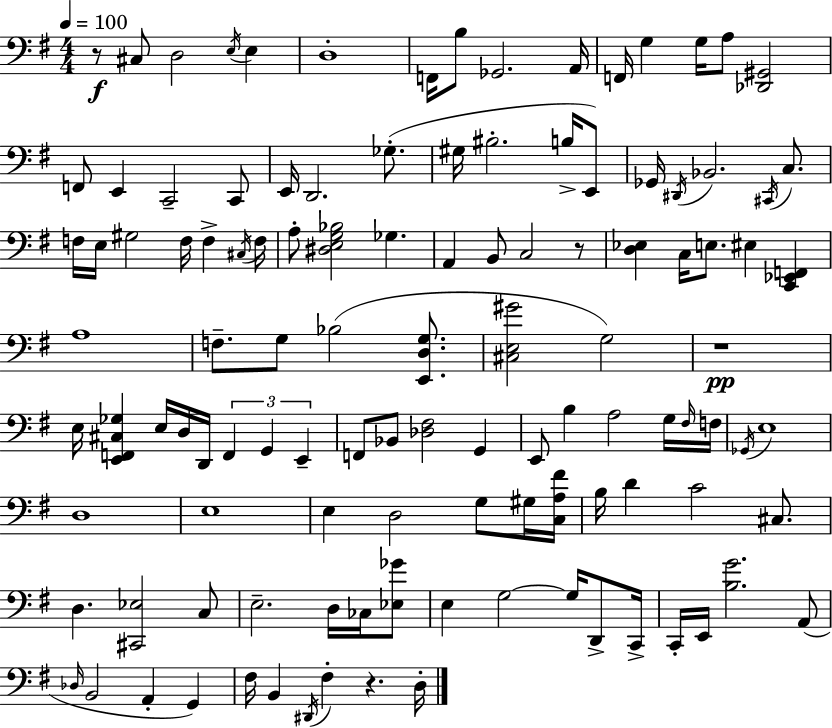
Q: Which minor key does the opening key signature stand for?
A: E minor